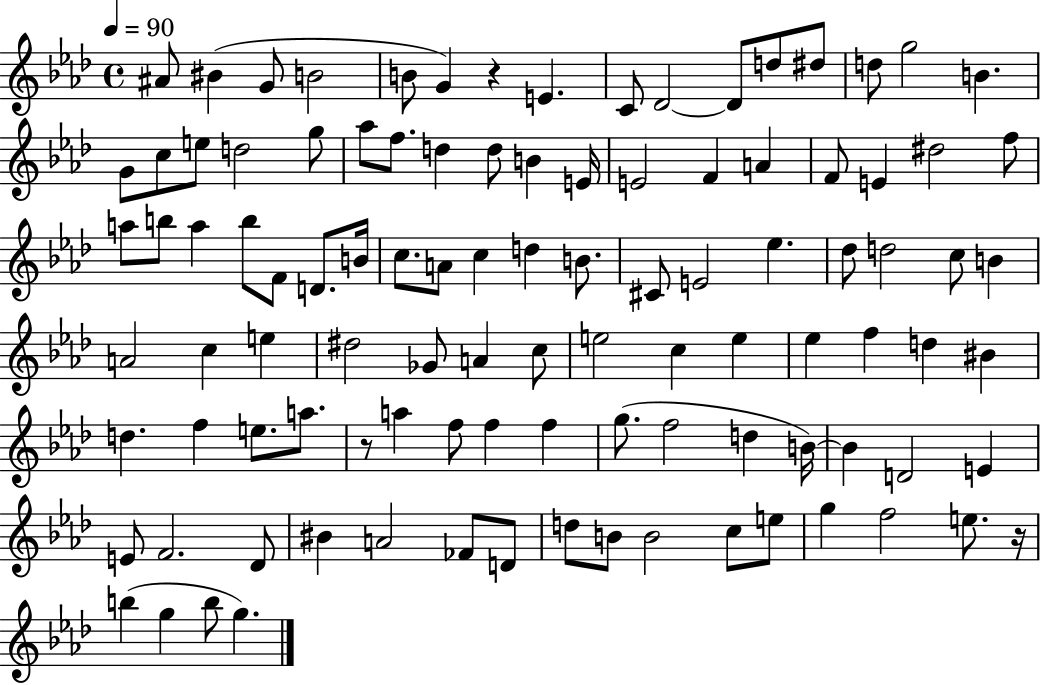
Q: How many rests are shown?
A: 3